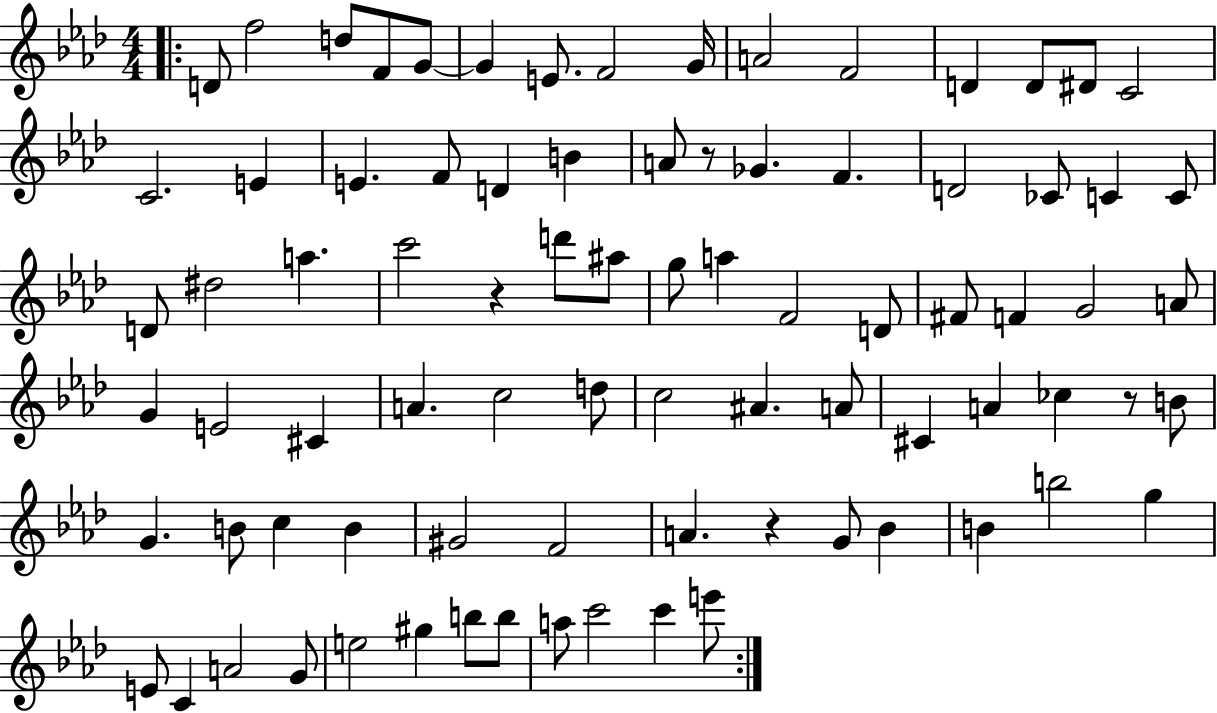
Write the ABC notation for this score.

X:1
T:
M:4/4
L:1/8
K:Ab
|: =D f4 =d F G- | G2 =E3/2 F4 G/2 | =A4 F4 | =D2 =D ^D C4 |
C6 =E2 | =E3 F =D2 =B2 | =A z _G3 F3 | =D4 _C =C2 =C |
=D ^d4 =a3 | c'4 z2 =d' ^a | g =a2 F4 =D | ^F =F2 G4 =A |
G2 =E4 ^C2 | =A3 c4 =d | c4 ^A3 =A | ^C2 =A2 _c2 z =B |
G3 =B c2 =B2 | ^G4 F4 | =A3 z2 G B2 | =B2 =b4 g2 |
=E C2 =A4 G | =e4 ^g2 =b =b | =a c'4 c'2 =e' :|